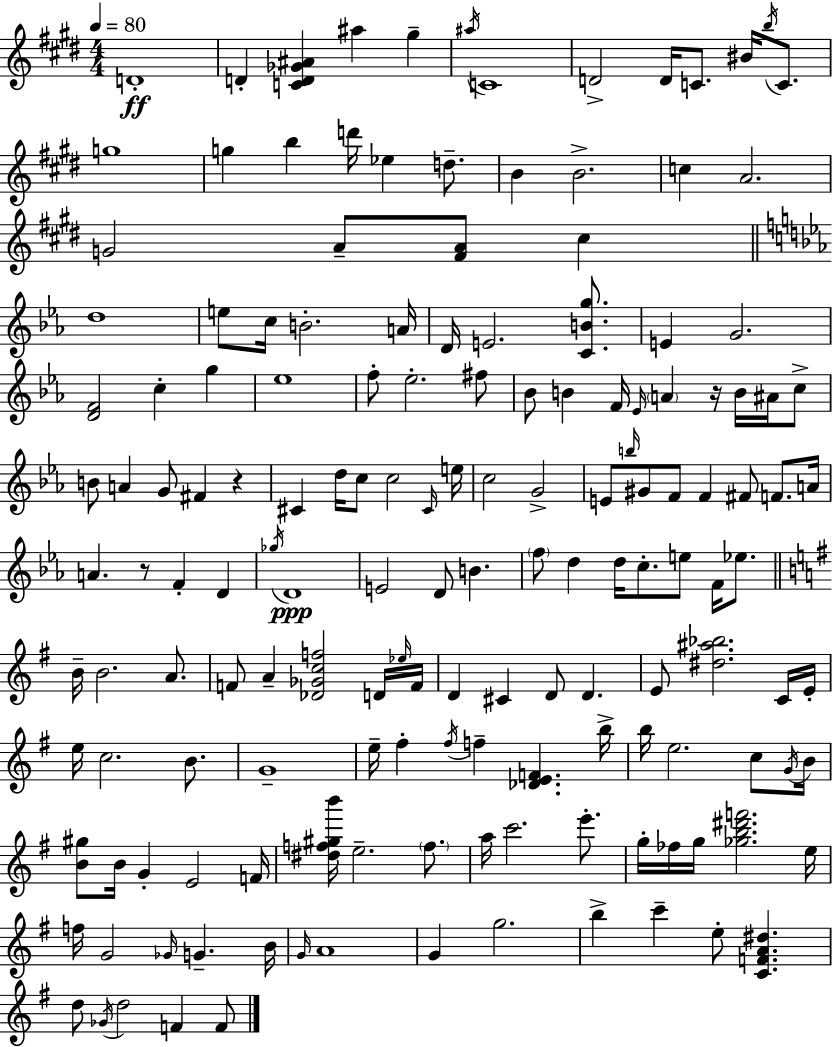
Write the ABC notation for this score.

X:1
T:
M:4/4
L:1/8
Q:1/4=80
K:E
!ff!.=D8 | .=D2 [=C=D_G^A]2 ^a2 !tenuto!^g2 | {/^a/2} =C8 | !accent!=D4 =D/2 =C3/2 ^B/2 {/=b/2} =C3/2 |
=g8 | =g2 b2 =d'/2 _e2 !tenuto!=d3/2 | B2 !accent!B6 | =c2 A6 |
=G4 !tenuto!A [FA] c2 ||
K:Eb
d8 | =e c/2 .=B6 =A/2 | D/2 =E6 [C=Bg]3/2 | =E2 G6 |
[DF]4 .c2 g2 | e8 | .f .e6 ^f | B =B2 F/2 {E/2} =A2 z/2 =B/2 ^A/2 !accent!c |
=B =A2 G ^F2 z2 | ^C2 d/2 =c =c4 {^C/2} =e/2 | c4 !accent!G4 | =E {=b/2} ^G F F2 ^F =F3/2 =A/2 |
=A3 z .F2 D2 | {/_g/2} !ppp!D8 | =E4 D =B3 | f d2 d/2 .c3/2 =e F/2 _e3/2 ||
K:Em
!tenuto!B/2 B6 A3/2 | =F !tenuto!A2 [_D_Gc=f]4 =D/2 {_e/2} =F/2 | D2 ^C2 D D3 | E [^d^a_b]6 C/2 .E/2 |
e/2 c6 B3/2 | !tenuto!G8 | !tenuto!e/2 .f2 {/f/2} !tenuto!=f2 [_DE=F]3 !accent!b/2 | b/2 e6 c {/G/2} B/2 |
[B^g] B/2 .=G2 E4 =F/2 | [^d=f^gb']/2 !tenuto!e6 =f3/2 | a/2 c'6 .e'3/2 | .g/2 _f/2 g/2 [_gb^d'=f']6 e/2 |
=f/2 G4 {_G/2} !tenuto!=G3 B/2 | {G/2} A8 | G2 g6 | !accent!b2 !tenuto!c'2 .e [C=FA^d]3 |
d {/_G/2} d4 =F2 =F |]